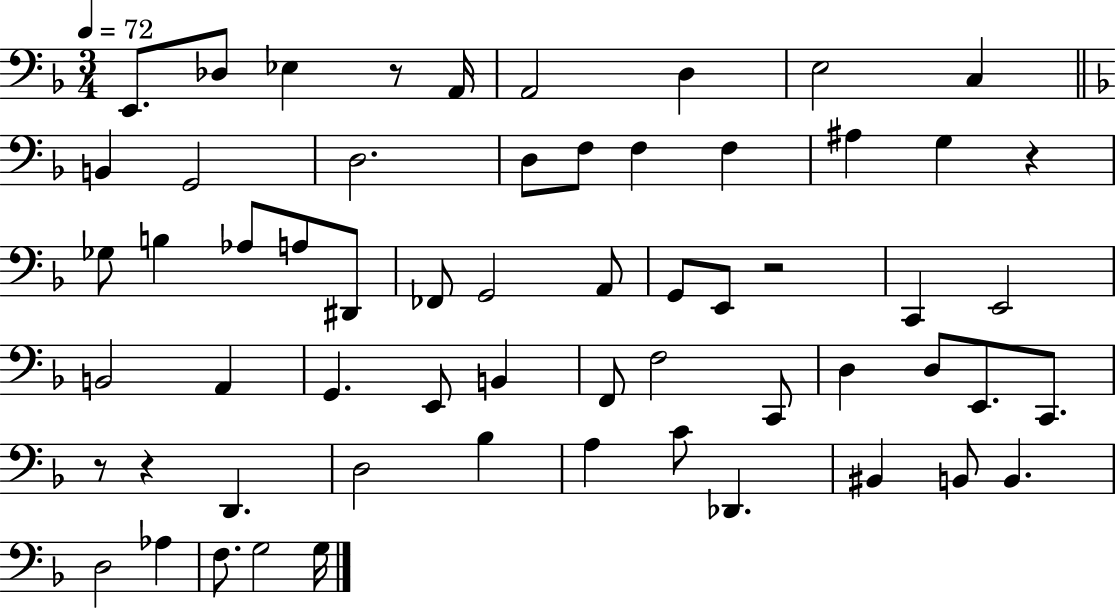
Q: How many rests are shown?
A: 5